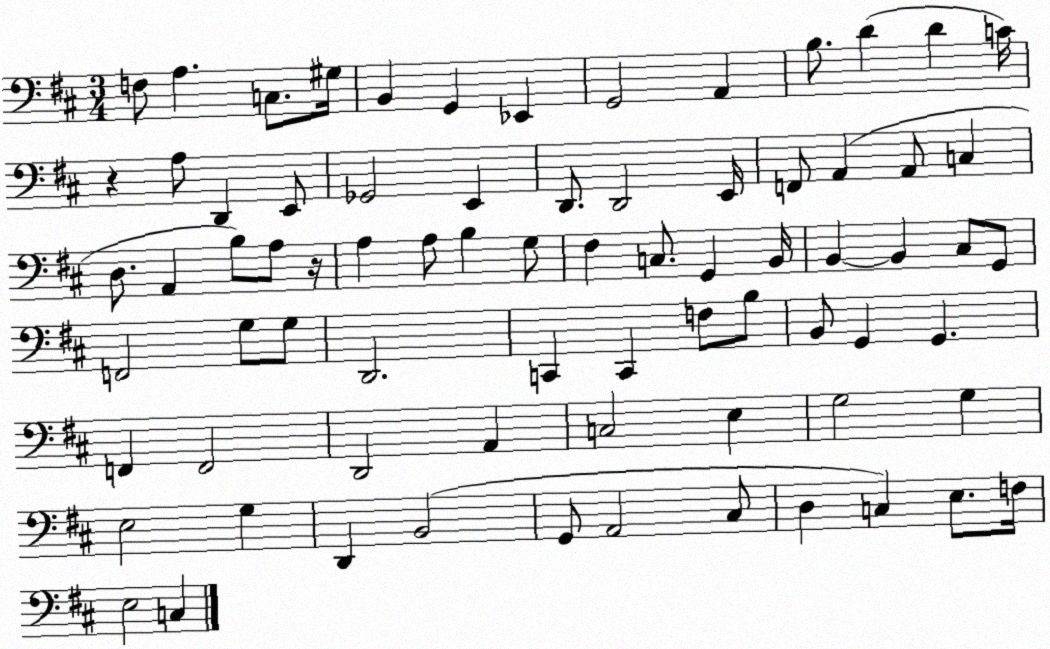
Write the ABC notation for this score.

X:1
T:
M:3/4
L:1/8
K:D clef=bass
=F, A,3 =C,3/2 ^G,/2 | B,,2 G,,2 _E,,2 | G,,4 A,,2 | B,3/2 (D2 D2 =C/2) |
z2 A, D,,2 E,, | _G,,4 E,,2 | D,,3/2 D,,4 E,,/2 | =F,, (A,,2 A,, =C,2 |
D,3/2 A,,2 B,) A, z/2 | A,2 A, B,2 G, | F,2 =C,3/2 G,,2 B,,/2 | B,,2- B,,2 C, G,, |
=F,,4 G, G, | D,,6 | =C,,2 =C,,2 =F, B, | B,, G,,2 G,,3 |
=F,,2 =F,,4 | D,,4 A,,2 | =C,4 E,2 | G,4 G,2 |
E,4 G,2 | D,,2 (B,,4 | G,, A,,4 C, | D,2 =C,2) E,3/2 =F,/2 |
E,4 =C,2 |]